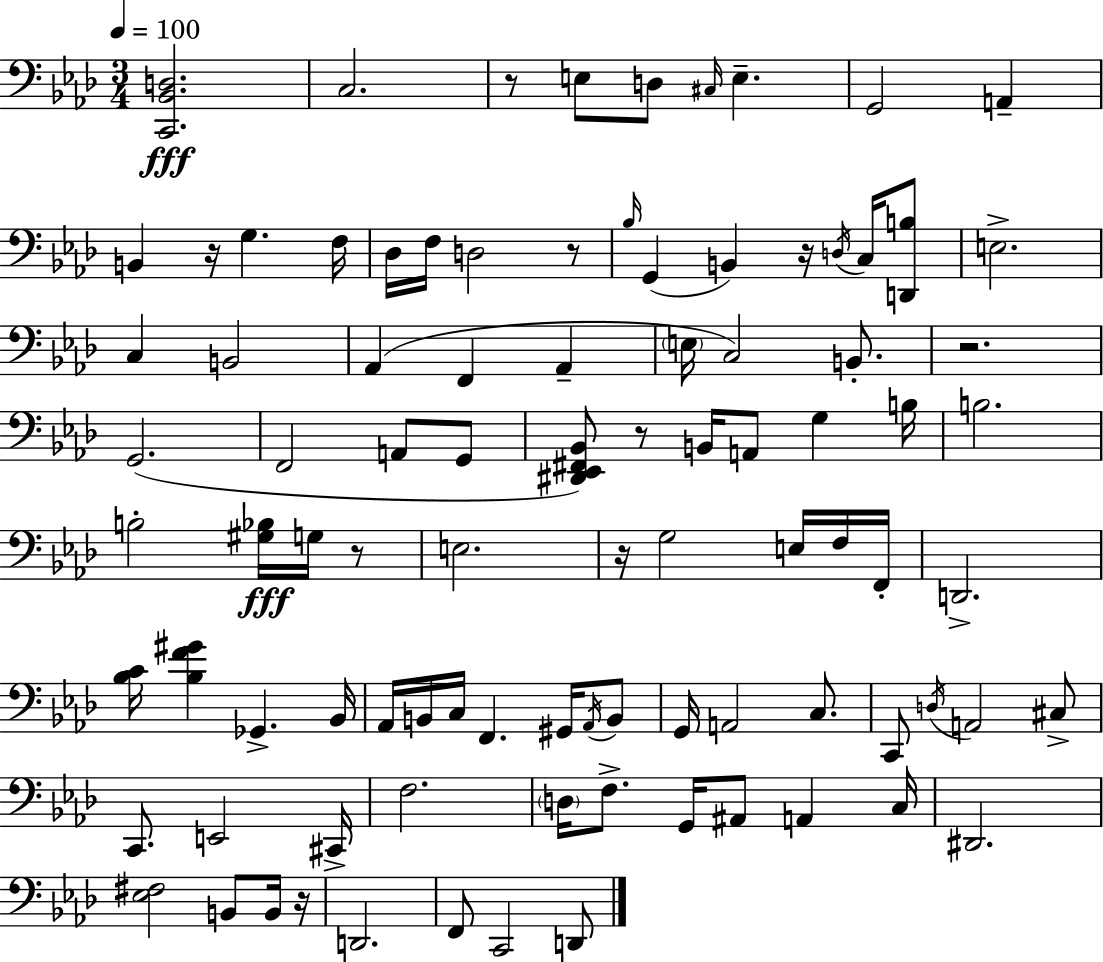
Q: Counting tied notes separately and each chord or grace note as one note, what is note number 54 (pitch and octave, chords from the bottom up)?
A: B2